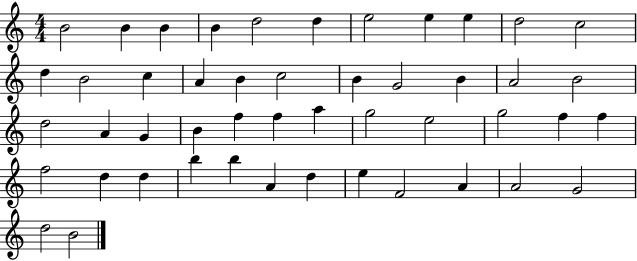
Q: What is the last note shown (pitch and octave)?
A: B4